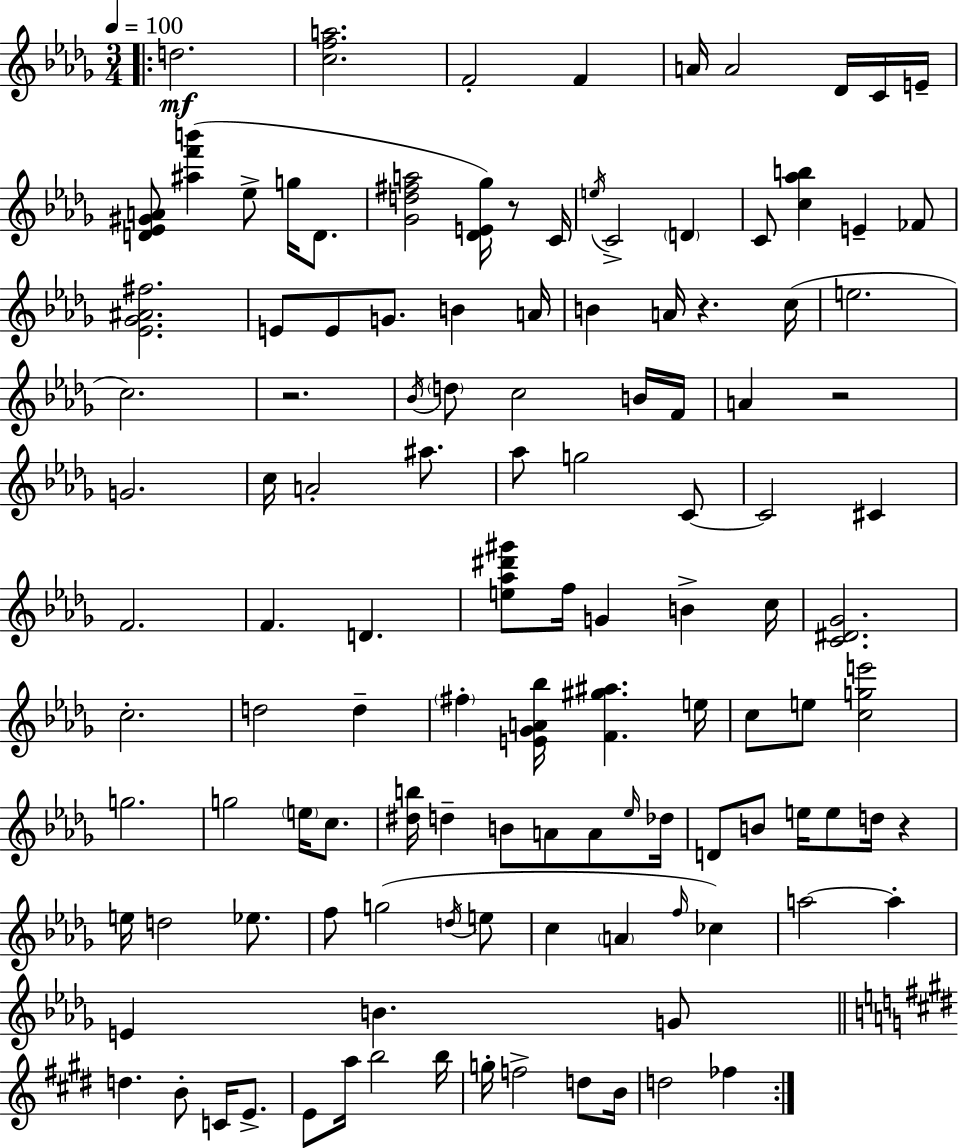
X:1
T:
M:3/4
L:1/8
Q:1/4=100
K:Bbm
|: !mf!=d6 | [cf=a]6 | .F4 F2 | =A/2 =A4 D/2 C/2 !tenuto!=E/2 |
[=DE^G=A] ([^af'=b']2 !accent!e =g/2 =D3/2 | [G=d^f=a]4 [_D=Eg]/2) z C/2 | {/=e/2} !accent!C4 =D2 | C [ca=b]2 !tenuto!=E2 _F |
[EG^A^f]6 | =E =E =G3/2 =B2 =A/2 | =B2 =A/2 z3 (c/2 | =e6 |
c6) | z6 | {/B/2} =d c4 =B/2 F/2 | =A2 z4 |
=G6 | c/2 .=A4 ^a3/2 | a =g4 C- | C4 ^C2 |
F6 | F3 =D3 | [=ea^d'^g'] f/2 =G2 !accent!=B2 c/2 | [C^DG]6 |
.c6 | =d4 !tenuto!=d2 | .^f2 [=EG=Ab]/2 [=F^g^a]3 =e/2 | c =e [c=g=e']4 |
=g6 | =g4 =e/2 c3/2 | [^d=b]/2 !tenuto!=d2 =B =A =A {e/2} _d/2 | =D =B =e/2 =e =d/2 z2 |
=e/2 =d4 _e3/2 | f (=g4 {/=d/2} =e | c2 =A2 {f/2} _c2) | =a4- .=a2 |
=E2 =B3 =G ||
K:E
=d3 .B =C/2 !accent!E3/2 | E a/2 b4 b/2 | .=g/2 !accent!=f4 =d B/2 | =d4 _f2 :|